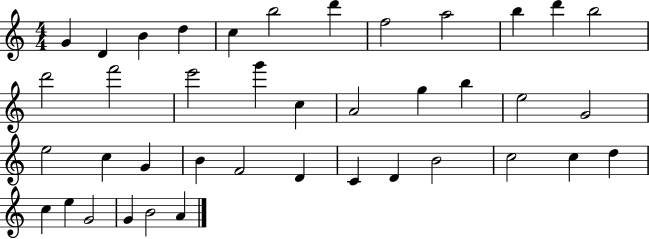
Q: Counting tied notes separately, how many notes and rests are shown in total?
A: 40